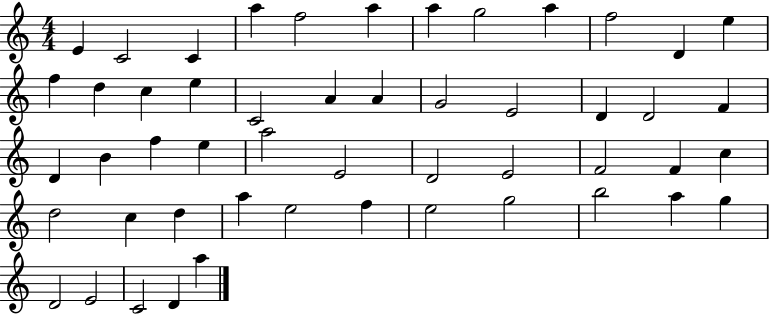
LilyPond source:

{
  \clef treble
  \numericTimeSignature
  \time 4/4
  \key c \major
  e'4 c'2 c'4 | a''4 f''2 a''4 | a''4 g''2 a''4 | f''2 d'4 e''4 | \break f''4 d''4 c''4 e''4 | c'2 a'4 a'4 | g'2 e'2 | d'4 d'2 f'4 | \break d'4 b'4 f''4 e''4 | a''2 e'2 | d'2 e'2 | f'2 f'4 c''4 | \break d''2 c''4 d''4 | a''4 e''2 f''4 | e''2 g''2 | b''2 a''4 g''4 | \break d'2 e'2 | c'2 d'4 a''4 | \bar "|."
}